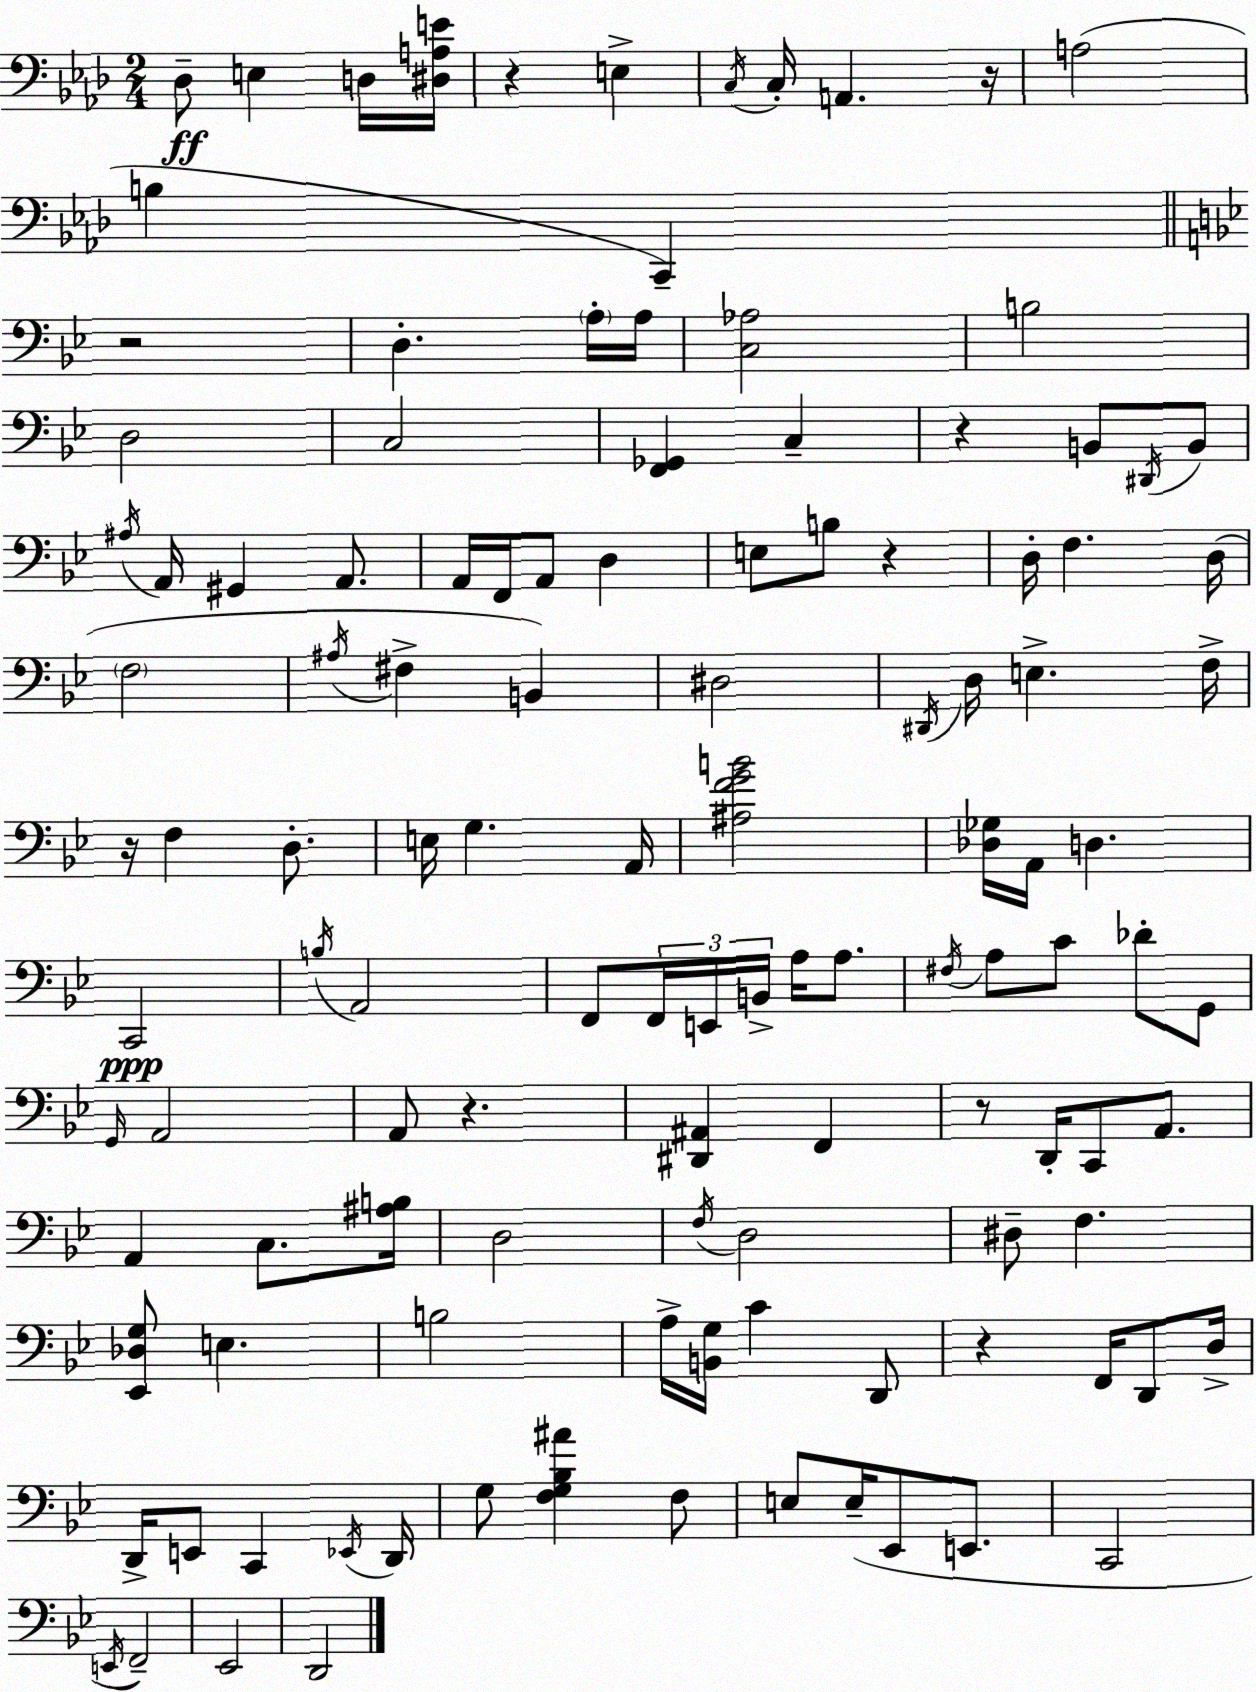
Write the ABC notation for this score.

X:1
T:
M:2/4
L:1/8
K:Fm clef=bass
!ff!!tenuto!D, =E,2 =D,/2 [^D,=A,=E]/2 | z2 !accent!=E,2 | {/C,/2} .C,/2 =A,,3 z/2 | (=A,4 |
=B,2 !tenuto!C,,2) ||
K:Bb clef=bass
z4 | .D,3 .A,/2 A,/2 | [C,_A,]4 | =B,4 |
D,4 | C,4 | [F,,_G,,]2 !tenuto!C,2 | z2 =B,, {/^D,,/2} =B,, |
{/^A,/2} =A,,/2 ^G,,2 =A,,3/2 | A,,/2 F,,/2 A,, D,2 | =E, =B, z2 | .D,/2 F,3 (D,/2 |
F,4 | {/^A,/2} !accent!^F,2 =B,,2) | ^D,4 | {/^D,,/2} =D,/2 !accent!=E,3 !accent!F,/2 |
z/2 F,2 .D,3/2 | =E,/2 G,3 A,,/2 | [^A,FG=B]4 | [_D,_G,]/2 A,,/2 =D,3 |
!ppp!C,,4 | {/=B,/2} A,,4 | F,, (3F,,/2 =E,,/2 !accent!=B,,/2 A,/2 A,3/2 | {/^F,/2} A, C ._D G,, |
{G,,/2} A,,4 | A,, z3 | [^D,,^A,,]2 F,,2 | z .D,,/2 C,, A,,3/2 |
A,,2 C,3/2 [^A,=B,]/2 | D,4 | {/F,/2} D,4 | !tenuto!^D, F,3 |
[E,,_D,G,] =E,3 | =B,4 | !accent!A,/2 [=B,,G,]/2 C2 D,, | z2 F,,/2 D,, !accent!D,/2 |
!accent!D,,/2 =E,, C,,2 {/_E,,/2} D,,/2 | G, [F,G,B,^A]2 F, | =E, (!tenuto!=E,/2 _E,, =E,,3/2 | C,,4 |
{/=E,,/2} !tenuto!F,,4) | E,,4 | D,,4 |]